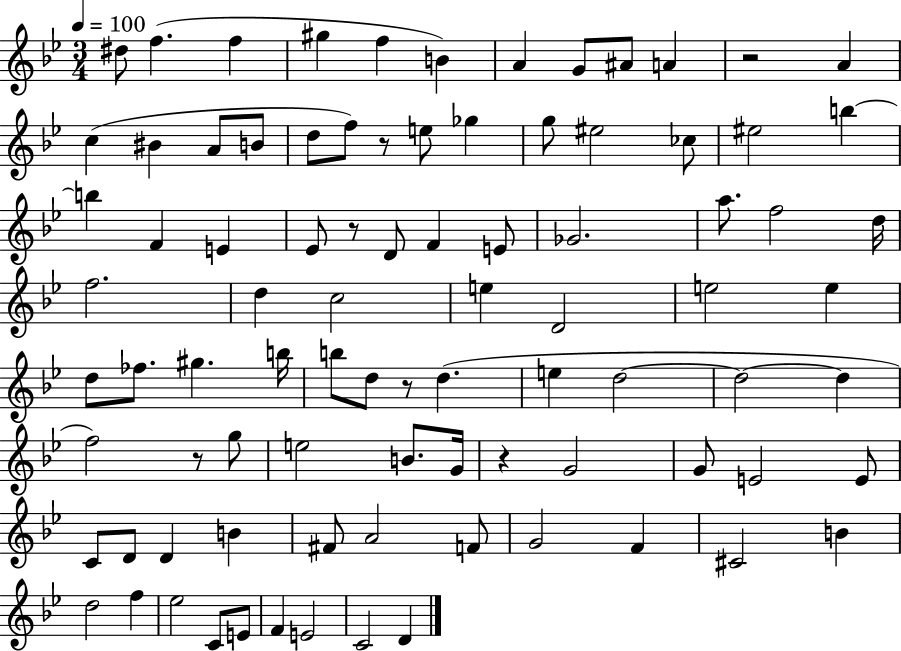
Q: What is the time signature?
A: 3/4